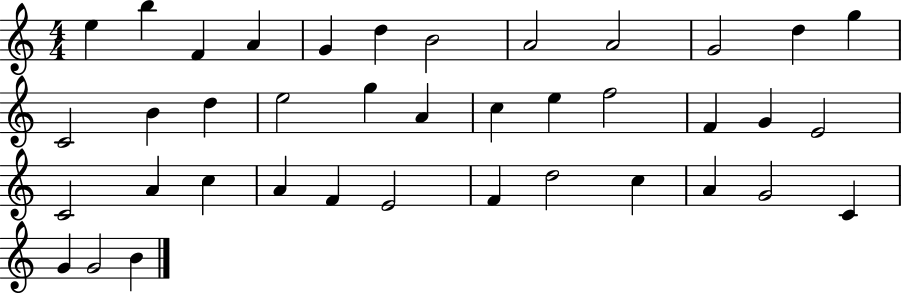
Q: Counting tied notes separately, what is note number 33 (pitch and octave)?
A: C5